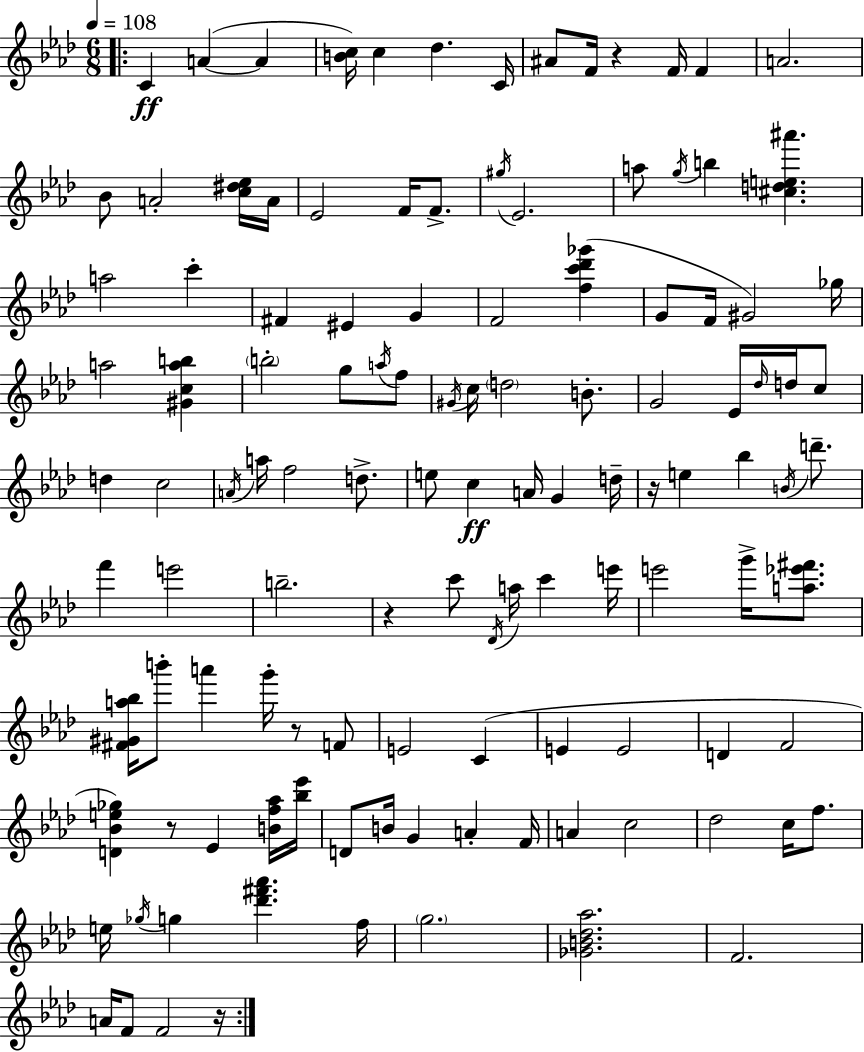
C4/q A4/q A4/q [B4,C5]/s C5/q Db5/q. C4/s A#4/e F4/s R/q F4/s F4/q A4/h. Bb4/e A4/h [C5,D#5,Eb5]/s A4/s Eb4/h F4/s F4/e. {G#5/s} Eb4/h. A5/e {G5/s} B5/q [C#5,D5,E5,A#6]/q. A5/h C6/q F#4/q E#4/q G4/q F4/h [F5,C6,Db6,Gb6]/q G4/e F4/s G#4/h Gb5/s A5/h [G#4,C5,A5,B5]/q B5/h G5/e {A5/s} F5/e {G#4/s} C5/s D5/h B4/e. G4/h Eb4/s {Db5/s} D5/s C5/e D5/q C5/h {A4/s} A5/s F5/h D5/e. E5/e C5/q A4/s G4/q D5/s R/s E5/q Bb5/q {B4/s} D6/e. F6/q E6/h B5/h. R/q C6/e {Db4/s} A5/s C6/q E6/s E6/h G6/s [A5,Eb6,F#6]/e. [F#4,G#4,A5,Bb5]/s B6/e A6/q G6/s R/e F4/e E4/h C4/q E4/q E4/h D4/q F4/h [D4,Bb4,E5,Gb5]/q R/e Eb4/q [B4,F5,Ab5]/s [Bb5,Eb6]/s D4/e B4/s G4/q A4/q F4/s A4/q C5/h Db5/h C5/s F5/e. E5/s {Gb5/s} G5/q [Db6,F#6,Ab6]/q. F5/s G5/h. [Gb4,B4,Db5,Ab5]/h. F4/h. A4/s F4/e F4/h R/s